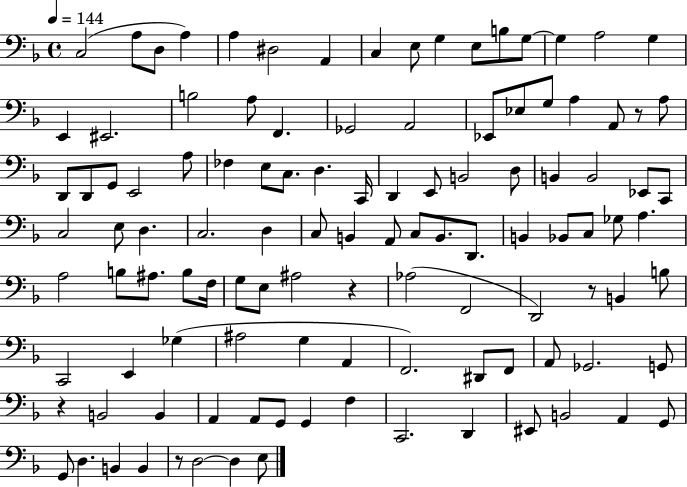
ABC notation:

X:1
T:
M:C
L:1/8
Q:1/4=144
K:F clef=bass
(C,4 A, D, A,2) | A,2 ^D,4 A,,2 | C,2 E, G,2 E, =B, G,- | G,2 A,4 G,2 |
E,,2 ^E,,6 | =B,4 A, F,,3 | _G,,4 A,,4 | _E,, _E, G, A,2 A,, z A, |
D,, D,, G,, E,,4 A, | _F,2 E, C,3/2 D,3 C,,/2 | D,,2 E,, =B,,4 D, | =B,,2 =B,,4 _E,, C,, |
C,4 E, D,3 | C,6 D,2 | C, =B,,2 A,, C, =B,,3/2 D,,3/2 | =B,,2 _B,, C, _G, A,3 |
A,4 =B, ^A,3/2 =B, F,/2 | G, E, ^A,4 z2 | (_A,4 F,,4 | D,,4) z =B,,2 =B, |
C,,4 E,,2 (_G,2 | ^A,4 G,2 =A,,2 | F,,6) ^D,, F,, | A,, _G,,6 =G,, |
z2 =B,,4 =B,,2 | A,,2 A,, G,, G,,2 F,2 | C,,6 D,,2 | ^E,, =B,,4 A,,2 G,, |
G,, D,3 =B,,2 =B,,2 | z D,4- D,2 E, |]